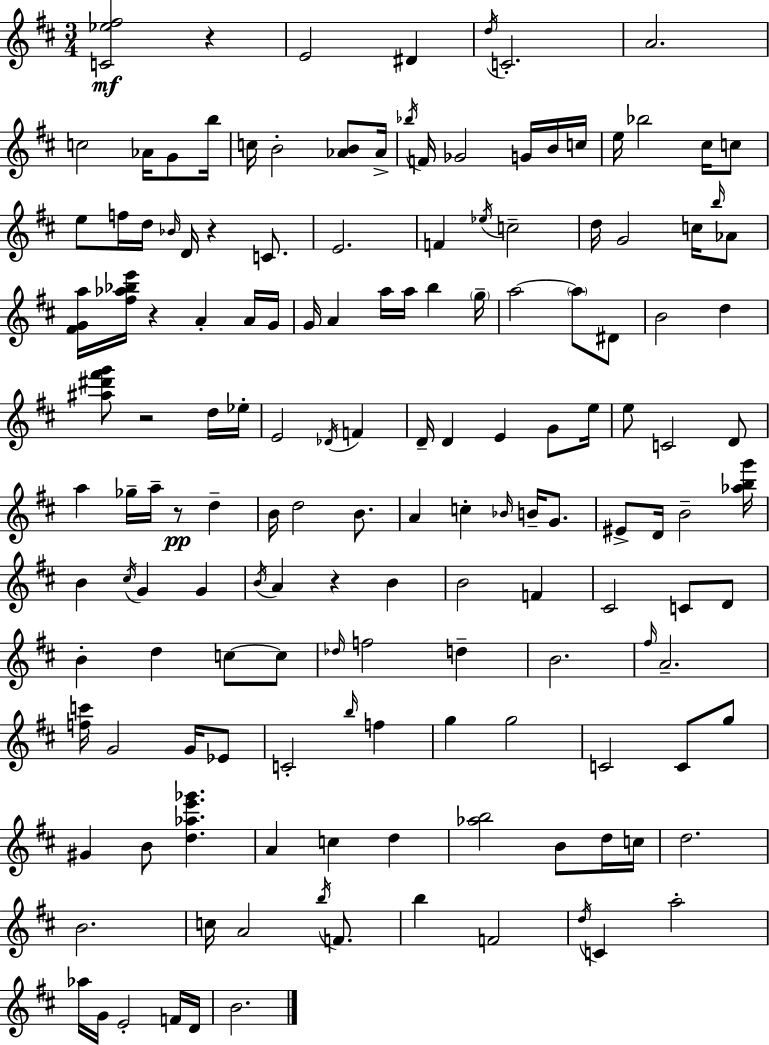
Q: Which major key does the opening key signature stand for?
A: D major